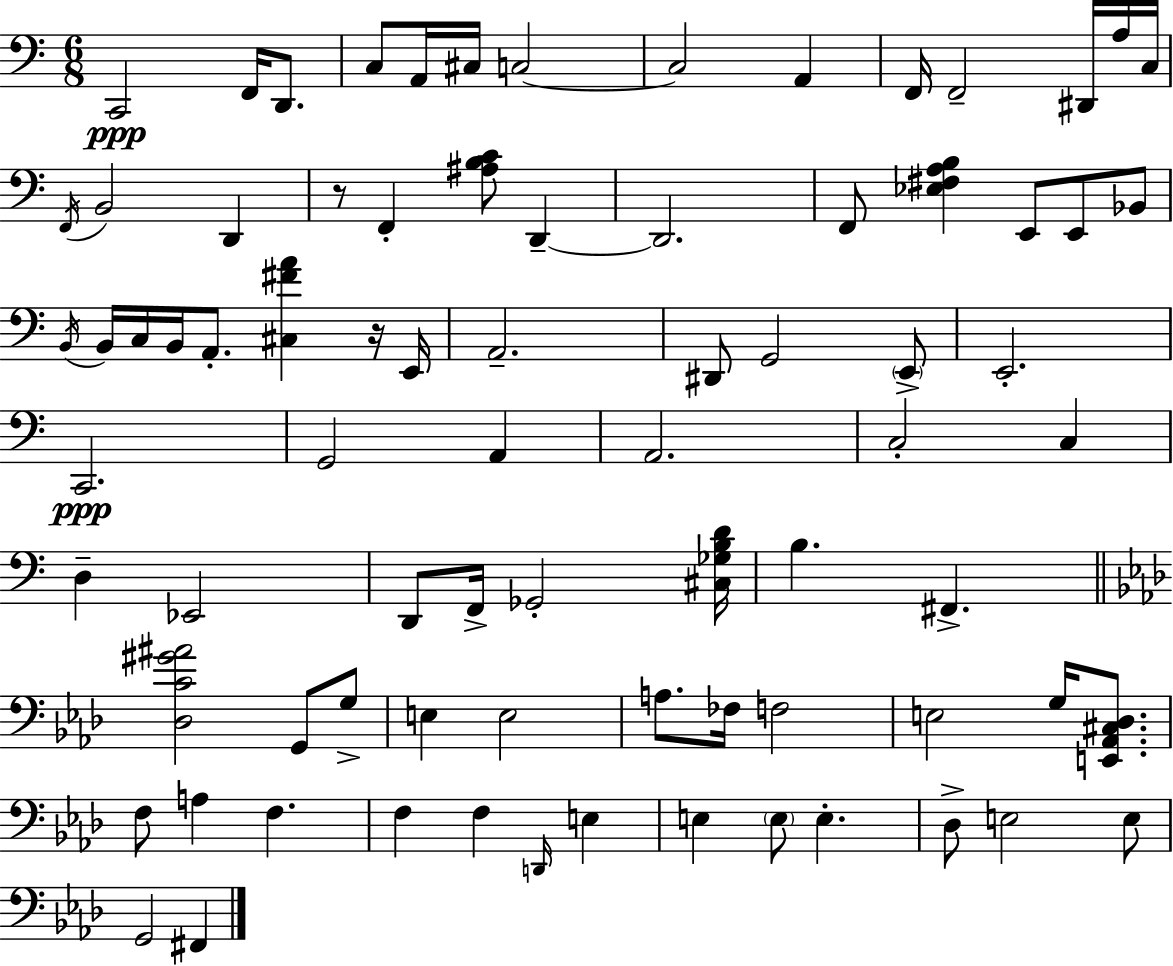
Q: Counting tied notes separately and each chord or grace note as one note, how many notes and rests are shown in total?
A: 80